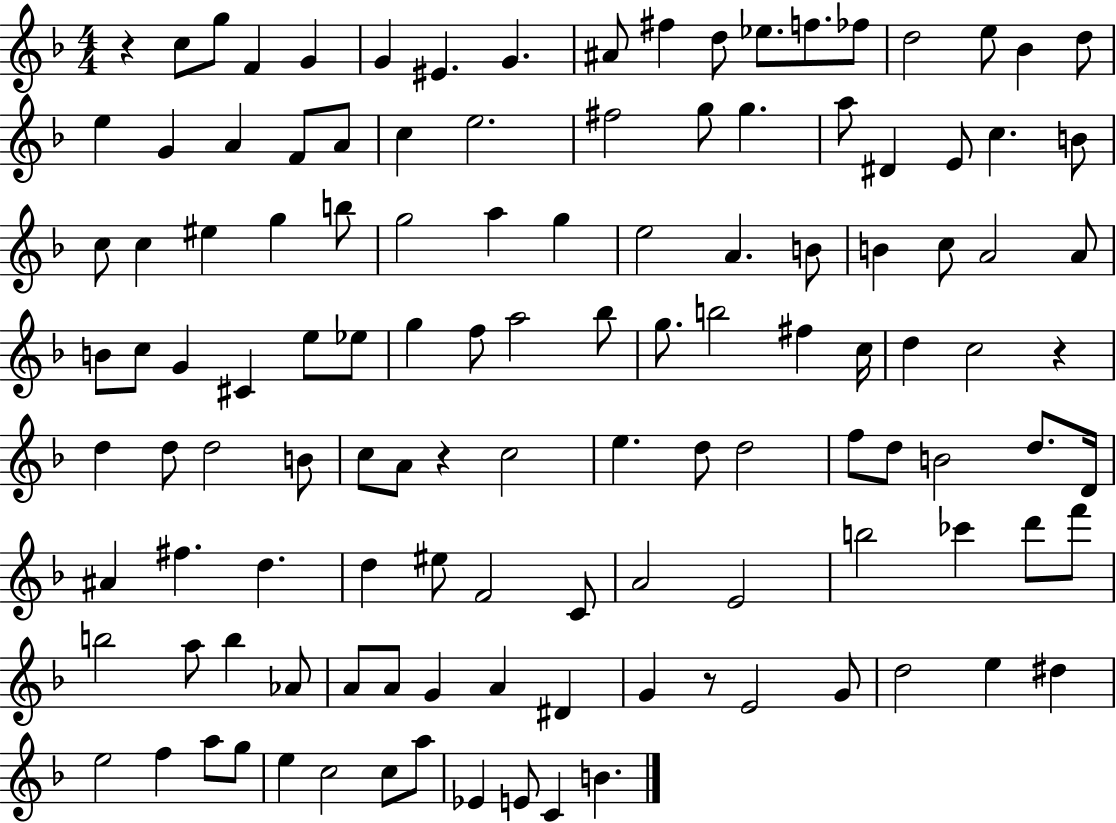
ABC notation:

X:1
T:
M:4/4
L:1/8
K:F
z2 c g F2 G2 | G2 ^E3 G3 | ^A ^f2 d _e3/2 =f3/2 _f | d4 e B2 d |
e2 G2 A2 F A | c2 e6 | ^f4 g g3 | a ^D2 E c3 =B |
c c2 ^e2 g2 =b | g4 a2 g2 | e4 A3 =B | =B2 c A4 A |
=B c G2 ^C2 e _e | g2 f a4 b | g3/2 =b4 ^f2 c/2 | d2 c4 z2 |
d2 d d4 =B | c A z2 c4 | e3 d d4 | f d =B4 d3/2 D/2 |
^A2 ^f3 d3 | d2 ^e F4 C | A4 E4 | =b4 _c'2 d' f' |
=b4 a =b2 _A | A A G2 A2 ^D2 | G2 z E4 G | d4 e2 ^d2 |
e4 f2 a g | e2 c4 c a | _E2 =E C2 =B3 |]